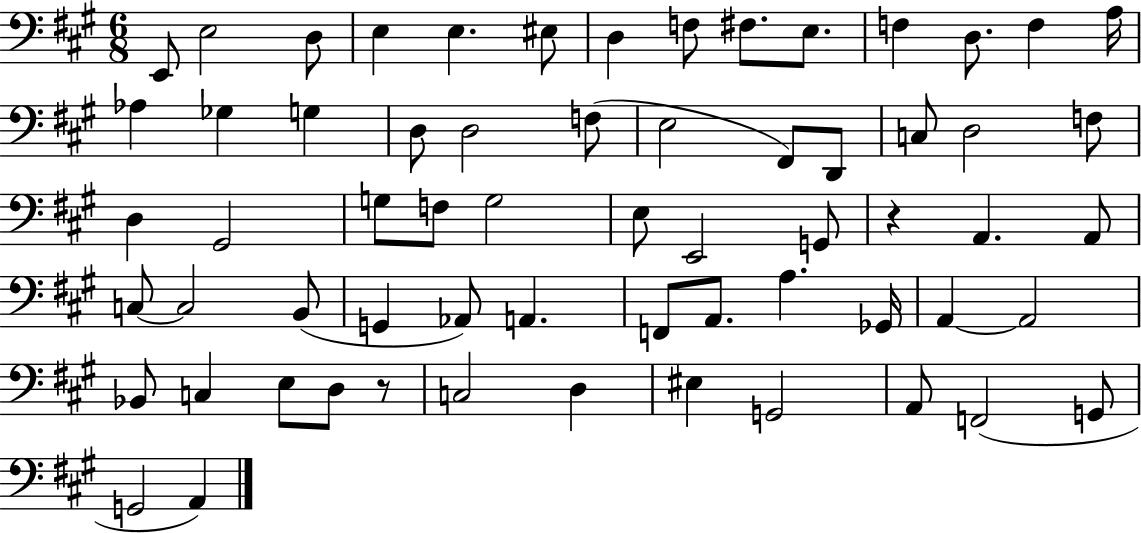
X:1
T:
M:6/8
L:1/8
K:A clef=bass
E,, E,4 D, | E,2 E,3 ^E, | D,2 =F, ^F,3/2 E,3/2 | =F,2 D,3/2 =F,2 A,/2 |
_A,2 _G,2 =G,2 | D, D,4 (=F, | E,4 F,,) D,, | =C, D,4 =F, |
D,2 G,,4 | =G, =F, =G,4 | E, E,,4 =G,, | z2 A,,3 A,, |
=C,- =C,4 (B,, | =G,,2 _A,,) =A,,3 | =F,, A,,3/2 A,3 _G,,/2 | A,,2- A,,4 |
_B,, =C,2 E, D, z | =C,4 D,2 | ^E,2 =G,,4 | A,, (=F,,4 =G,, |
=G,,4 A,,2) |]